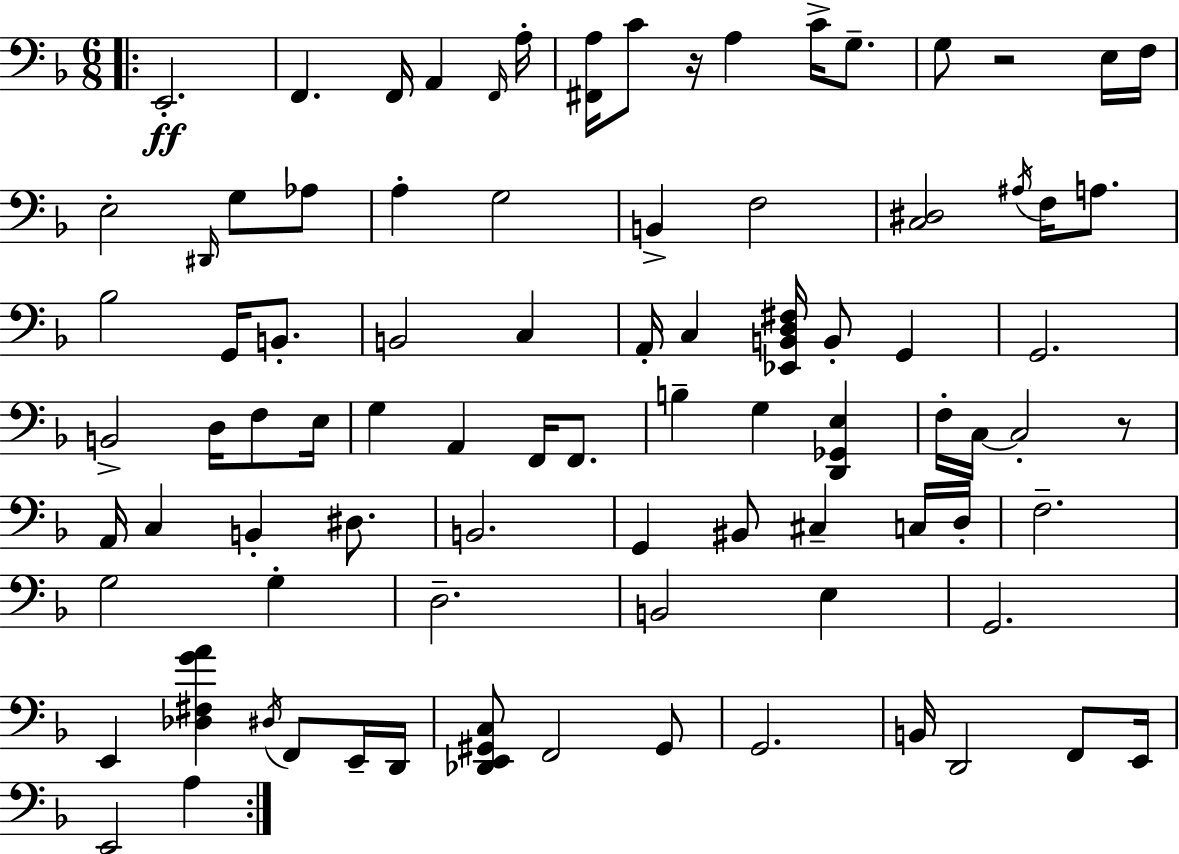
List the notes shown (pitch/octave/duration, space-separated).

E2/h. F2/q. F2/s A2/q {F2/s} A3/s [F#2,A3]/s C4/e R/s A3/q C4/s G3/e. G3/e R/h E3/s F3/s E3/h {D#2/s} G3/e Ab3/e A3/q G3/h B2/q F3/h [C3,D#3]/h {A#3/s} F3/s A3/e. Bb3/h G2/s B2/e. B2/h C3/q A2/s C3/q [Eb2,B2,D3,F#3]/s B2/e G2/q G2/h. B2/h D3/s F3/e E3/s G3/q A2/q F2/s F2/e. B3/q G3/q [D2,Gb2,E3]/q F3/s C3/s C3/h R/e A2/s C3/q B2/q D#3/e. B2/h. G2/q B#2/e C#3/q C3/s D3/s F3/h. G3/h G3/q D3/h. B2/h E3/q G2/h. E2/q [Db3,F#3,G4,A4]/q {D#3/s} F2/e E2/s D2/s [Db2,E2,G#2,C3]/e F2/h G#2/e G2/h. B2/s D2/h F2/e E2/s E2/h A3/q